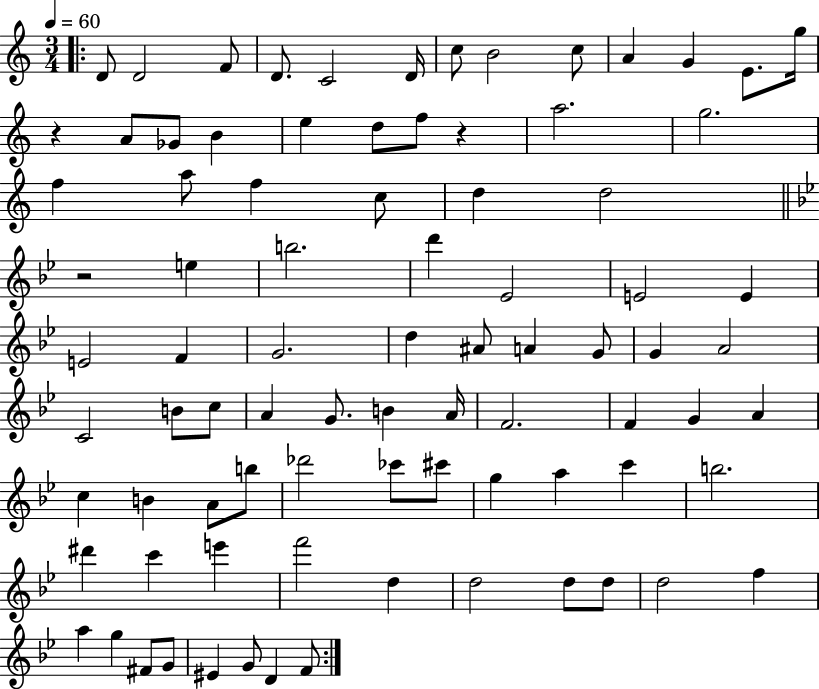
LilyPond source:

{
  \clef treble
  \numericTimeSignature
  \time 3/4
  \key c \major
  \tempo 4 = 60
  \repeat volta 2 { \bar ".|:" d'8 d'2 f'8 | d'8. c'2 d'16 | c''8 b'2 c''8 | a'4 g'4 e'8. g''16 | \break r4 a'8 ges'8 b'4 | e''4 d''8 f''8 r4 | a''2. | g''2. | \break f''4 a''8 f''4 c''8 | d''4 d''2 | \bar "||" \break \key bes \major r2 e''4 | b''2. | d'''4 ees'2 | e'2 e'4 | \break e'2 f'4 | g'2. | d''4 ais'8 a'4 g'8 | g'4 a'2 | \break c'2 b'8 c''8 | a'4 g'8. b'4 a'16 | f'2. | f'4 g'4 a'4 | \break c''4 b'4 a'8 b''8 | des'''2 ces'''8 cis'''8 | g''4 a''4 c'''4 | b''2. | \break dis'''4 c'''4 e'''4 | f'''2 d''4 | d''2 d''8 d''8 | d''2 f''4 | \break a''4 g''4 fis'8 g'8 | eis'4 g'8 d'4 f'8 | }
}